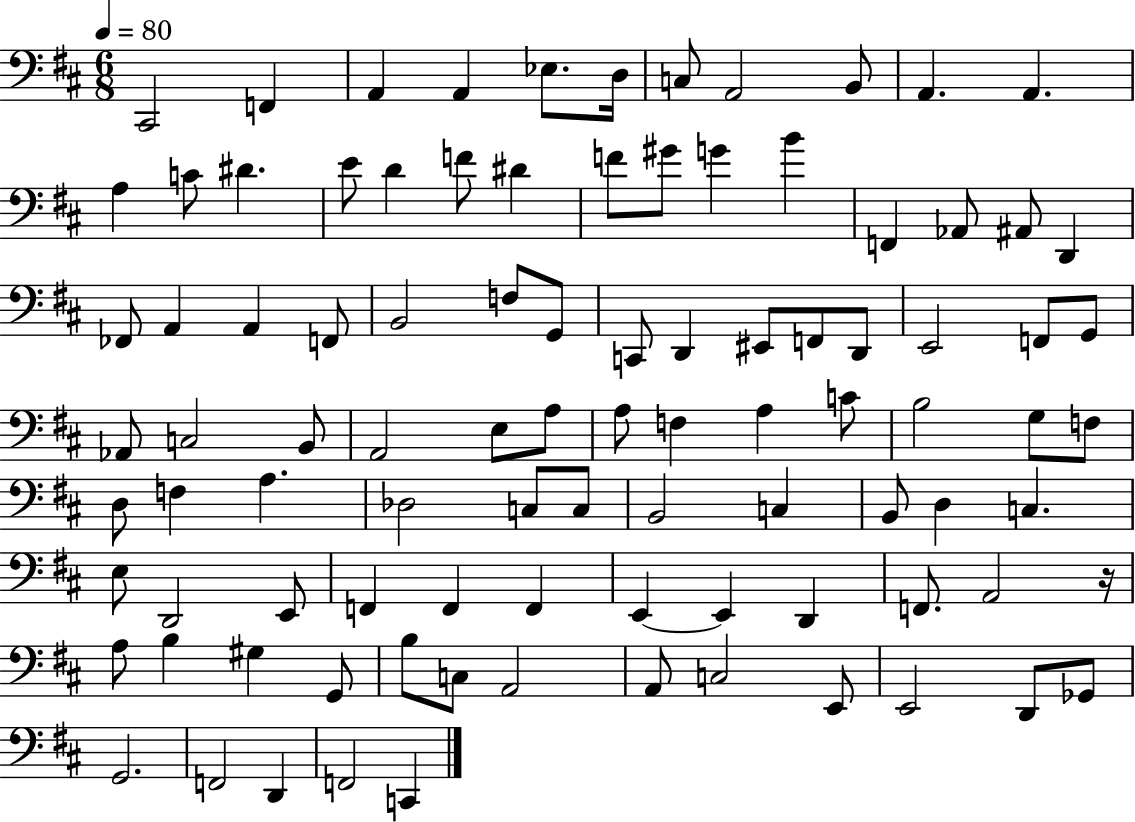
{
  \clef bass
  \numericTimeSignature
  \time 6/8
  \key d \major
  \tempo 4 = 80
  cis,2 f,4 | a,4 a,4 ees8. d16 | c8 a,2 b,8 | a,4. a,4. | \break a4 c'8 dis'4. | e'8 d'4 f'8 dis'4 | f'8 gis'8 g'4 b'4 | f,4 aes,8 ais,8 d,4 | \break fes,8 a,4 a,4 f,8 | b,2 f8 g,8 | c,8 d,4 eis,8 f,8 d,8 | e,2 f,8 g,8 | \break aes,8 c2 b,8 | a,2 e8 a8 | a8 f4 a4 c'8 | b2 g8 f8 | \break d8 f4 a4. | des2 c8 c8 | b,2 c4 | b,8 d4 c4. | \break e8 d,2 e,8 | f,4 f,4 f,4 | e,4~ e,4 d,4 | f,8. a,2 r16 | \break a8 b4 gis4 g,8 | b8 c8 a,2 | a,8 c2 e,8 | e,2 d,8 ges,8 | \break g,2. | f,2 d,4 | f,2 c,4 | \bar "|."
}